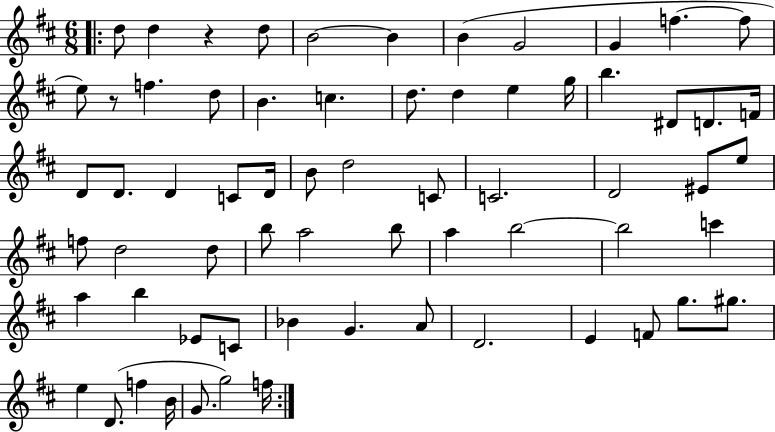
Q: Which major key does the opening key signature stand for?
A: D major